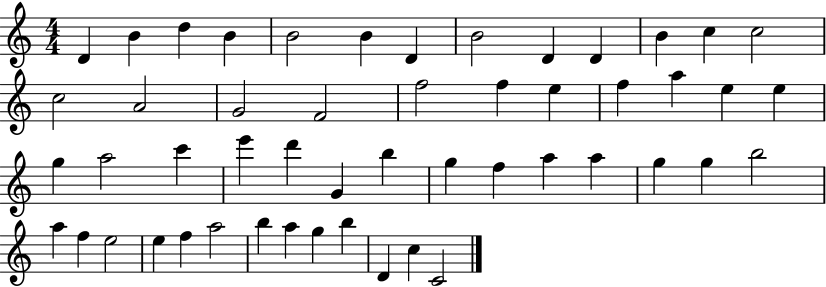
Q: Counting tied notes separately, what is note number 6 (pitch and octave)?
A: B4